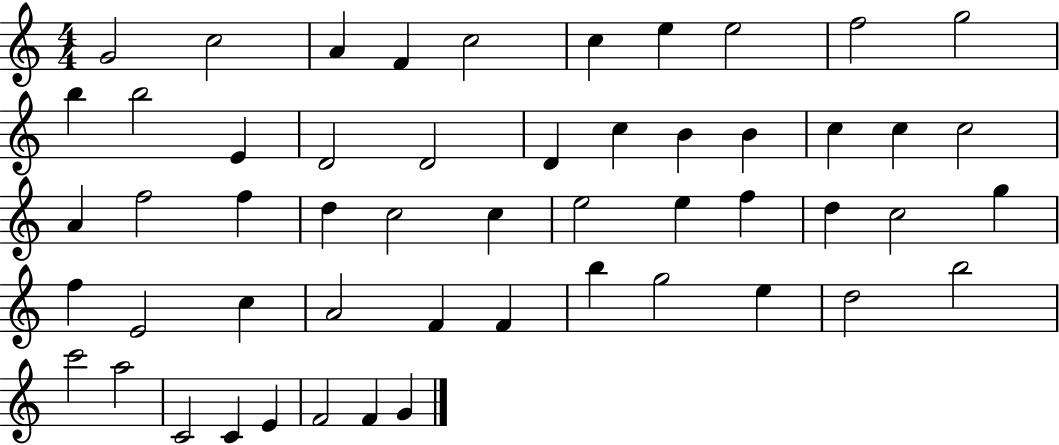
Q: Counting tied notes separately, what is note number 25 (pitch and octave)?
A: F5